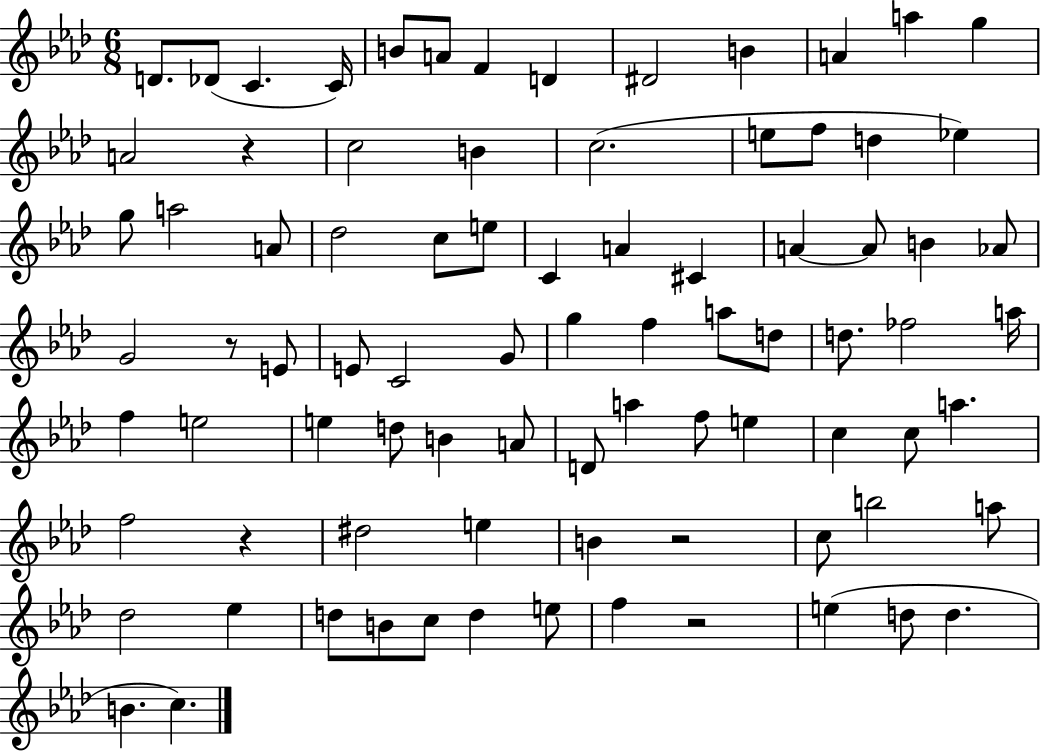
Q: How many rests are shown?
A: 5